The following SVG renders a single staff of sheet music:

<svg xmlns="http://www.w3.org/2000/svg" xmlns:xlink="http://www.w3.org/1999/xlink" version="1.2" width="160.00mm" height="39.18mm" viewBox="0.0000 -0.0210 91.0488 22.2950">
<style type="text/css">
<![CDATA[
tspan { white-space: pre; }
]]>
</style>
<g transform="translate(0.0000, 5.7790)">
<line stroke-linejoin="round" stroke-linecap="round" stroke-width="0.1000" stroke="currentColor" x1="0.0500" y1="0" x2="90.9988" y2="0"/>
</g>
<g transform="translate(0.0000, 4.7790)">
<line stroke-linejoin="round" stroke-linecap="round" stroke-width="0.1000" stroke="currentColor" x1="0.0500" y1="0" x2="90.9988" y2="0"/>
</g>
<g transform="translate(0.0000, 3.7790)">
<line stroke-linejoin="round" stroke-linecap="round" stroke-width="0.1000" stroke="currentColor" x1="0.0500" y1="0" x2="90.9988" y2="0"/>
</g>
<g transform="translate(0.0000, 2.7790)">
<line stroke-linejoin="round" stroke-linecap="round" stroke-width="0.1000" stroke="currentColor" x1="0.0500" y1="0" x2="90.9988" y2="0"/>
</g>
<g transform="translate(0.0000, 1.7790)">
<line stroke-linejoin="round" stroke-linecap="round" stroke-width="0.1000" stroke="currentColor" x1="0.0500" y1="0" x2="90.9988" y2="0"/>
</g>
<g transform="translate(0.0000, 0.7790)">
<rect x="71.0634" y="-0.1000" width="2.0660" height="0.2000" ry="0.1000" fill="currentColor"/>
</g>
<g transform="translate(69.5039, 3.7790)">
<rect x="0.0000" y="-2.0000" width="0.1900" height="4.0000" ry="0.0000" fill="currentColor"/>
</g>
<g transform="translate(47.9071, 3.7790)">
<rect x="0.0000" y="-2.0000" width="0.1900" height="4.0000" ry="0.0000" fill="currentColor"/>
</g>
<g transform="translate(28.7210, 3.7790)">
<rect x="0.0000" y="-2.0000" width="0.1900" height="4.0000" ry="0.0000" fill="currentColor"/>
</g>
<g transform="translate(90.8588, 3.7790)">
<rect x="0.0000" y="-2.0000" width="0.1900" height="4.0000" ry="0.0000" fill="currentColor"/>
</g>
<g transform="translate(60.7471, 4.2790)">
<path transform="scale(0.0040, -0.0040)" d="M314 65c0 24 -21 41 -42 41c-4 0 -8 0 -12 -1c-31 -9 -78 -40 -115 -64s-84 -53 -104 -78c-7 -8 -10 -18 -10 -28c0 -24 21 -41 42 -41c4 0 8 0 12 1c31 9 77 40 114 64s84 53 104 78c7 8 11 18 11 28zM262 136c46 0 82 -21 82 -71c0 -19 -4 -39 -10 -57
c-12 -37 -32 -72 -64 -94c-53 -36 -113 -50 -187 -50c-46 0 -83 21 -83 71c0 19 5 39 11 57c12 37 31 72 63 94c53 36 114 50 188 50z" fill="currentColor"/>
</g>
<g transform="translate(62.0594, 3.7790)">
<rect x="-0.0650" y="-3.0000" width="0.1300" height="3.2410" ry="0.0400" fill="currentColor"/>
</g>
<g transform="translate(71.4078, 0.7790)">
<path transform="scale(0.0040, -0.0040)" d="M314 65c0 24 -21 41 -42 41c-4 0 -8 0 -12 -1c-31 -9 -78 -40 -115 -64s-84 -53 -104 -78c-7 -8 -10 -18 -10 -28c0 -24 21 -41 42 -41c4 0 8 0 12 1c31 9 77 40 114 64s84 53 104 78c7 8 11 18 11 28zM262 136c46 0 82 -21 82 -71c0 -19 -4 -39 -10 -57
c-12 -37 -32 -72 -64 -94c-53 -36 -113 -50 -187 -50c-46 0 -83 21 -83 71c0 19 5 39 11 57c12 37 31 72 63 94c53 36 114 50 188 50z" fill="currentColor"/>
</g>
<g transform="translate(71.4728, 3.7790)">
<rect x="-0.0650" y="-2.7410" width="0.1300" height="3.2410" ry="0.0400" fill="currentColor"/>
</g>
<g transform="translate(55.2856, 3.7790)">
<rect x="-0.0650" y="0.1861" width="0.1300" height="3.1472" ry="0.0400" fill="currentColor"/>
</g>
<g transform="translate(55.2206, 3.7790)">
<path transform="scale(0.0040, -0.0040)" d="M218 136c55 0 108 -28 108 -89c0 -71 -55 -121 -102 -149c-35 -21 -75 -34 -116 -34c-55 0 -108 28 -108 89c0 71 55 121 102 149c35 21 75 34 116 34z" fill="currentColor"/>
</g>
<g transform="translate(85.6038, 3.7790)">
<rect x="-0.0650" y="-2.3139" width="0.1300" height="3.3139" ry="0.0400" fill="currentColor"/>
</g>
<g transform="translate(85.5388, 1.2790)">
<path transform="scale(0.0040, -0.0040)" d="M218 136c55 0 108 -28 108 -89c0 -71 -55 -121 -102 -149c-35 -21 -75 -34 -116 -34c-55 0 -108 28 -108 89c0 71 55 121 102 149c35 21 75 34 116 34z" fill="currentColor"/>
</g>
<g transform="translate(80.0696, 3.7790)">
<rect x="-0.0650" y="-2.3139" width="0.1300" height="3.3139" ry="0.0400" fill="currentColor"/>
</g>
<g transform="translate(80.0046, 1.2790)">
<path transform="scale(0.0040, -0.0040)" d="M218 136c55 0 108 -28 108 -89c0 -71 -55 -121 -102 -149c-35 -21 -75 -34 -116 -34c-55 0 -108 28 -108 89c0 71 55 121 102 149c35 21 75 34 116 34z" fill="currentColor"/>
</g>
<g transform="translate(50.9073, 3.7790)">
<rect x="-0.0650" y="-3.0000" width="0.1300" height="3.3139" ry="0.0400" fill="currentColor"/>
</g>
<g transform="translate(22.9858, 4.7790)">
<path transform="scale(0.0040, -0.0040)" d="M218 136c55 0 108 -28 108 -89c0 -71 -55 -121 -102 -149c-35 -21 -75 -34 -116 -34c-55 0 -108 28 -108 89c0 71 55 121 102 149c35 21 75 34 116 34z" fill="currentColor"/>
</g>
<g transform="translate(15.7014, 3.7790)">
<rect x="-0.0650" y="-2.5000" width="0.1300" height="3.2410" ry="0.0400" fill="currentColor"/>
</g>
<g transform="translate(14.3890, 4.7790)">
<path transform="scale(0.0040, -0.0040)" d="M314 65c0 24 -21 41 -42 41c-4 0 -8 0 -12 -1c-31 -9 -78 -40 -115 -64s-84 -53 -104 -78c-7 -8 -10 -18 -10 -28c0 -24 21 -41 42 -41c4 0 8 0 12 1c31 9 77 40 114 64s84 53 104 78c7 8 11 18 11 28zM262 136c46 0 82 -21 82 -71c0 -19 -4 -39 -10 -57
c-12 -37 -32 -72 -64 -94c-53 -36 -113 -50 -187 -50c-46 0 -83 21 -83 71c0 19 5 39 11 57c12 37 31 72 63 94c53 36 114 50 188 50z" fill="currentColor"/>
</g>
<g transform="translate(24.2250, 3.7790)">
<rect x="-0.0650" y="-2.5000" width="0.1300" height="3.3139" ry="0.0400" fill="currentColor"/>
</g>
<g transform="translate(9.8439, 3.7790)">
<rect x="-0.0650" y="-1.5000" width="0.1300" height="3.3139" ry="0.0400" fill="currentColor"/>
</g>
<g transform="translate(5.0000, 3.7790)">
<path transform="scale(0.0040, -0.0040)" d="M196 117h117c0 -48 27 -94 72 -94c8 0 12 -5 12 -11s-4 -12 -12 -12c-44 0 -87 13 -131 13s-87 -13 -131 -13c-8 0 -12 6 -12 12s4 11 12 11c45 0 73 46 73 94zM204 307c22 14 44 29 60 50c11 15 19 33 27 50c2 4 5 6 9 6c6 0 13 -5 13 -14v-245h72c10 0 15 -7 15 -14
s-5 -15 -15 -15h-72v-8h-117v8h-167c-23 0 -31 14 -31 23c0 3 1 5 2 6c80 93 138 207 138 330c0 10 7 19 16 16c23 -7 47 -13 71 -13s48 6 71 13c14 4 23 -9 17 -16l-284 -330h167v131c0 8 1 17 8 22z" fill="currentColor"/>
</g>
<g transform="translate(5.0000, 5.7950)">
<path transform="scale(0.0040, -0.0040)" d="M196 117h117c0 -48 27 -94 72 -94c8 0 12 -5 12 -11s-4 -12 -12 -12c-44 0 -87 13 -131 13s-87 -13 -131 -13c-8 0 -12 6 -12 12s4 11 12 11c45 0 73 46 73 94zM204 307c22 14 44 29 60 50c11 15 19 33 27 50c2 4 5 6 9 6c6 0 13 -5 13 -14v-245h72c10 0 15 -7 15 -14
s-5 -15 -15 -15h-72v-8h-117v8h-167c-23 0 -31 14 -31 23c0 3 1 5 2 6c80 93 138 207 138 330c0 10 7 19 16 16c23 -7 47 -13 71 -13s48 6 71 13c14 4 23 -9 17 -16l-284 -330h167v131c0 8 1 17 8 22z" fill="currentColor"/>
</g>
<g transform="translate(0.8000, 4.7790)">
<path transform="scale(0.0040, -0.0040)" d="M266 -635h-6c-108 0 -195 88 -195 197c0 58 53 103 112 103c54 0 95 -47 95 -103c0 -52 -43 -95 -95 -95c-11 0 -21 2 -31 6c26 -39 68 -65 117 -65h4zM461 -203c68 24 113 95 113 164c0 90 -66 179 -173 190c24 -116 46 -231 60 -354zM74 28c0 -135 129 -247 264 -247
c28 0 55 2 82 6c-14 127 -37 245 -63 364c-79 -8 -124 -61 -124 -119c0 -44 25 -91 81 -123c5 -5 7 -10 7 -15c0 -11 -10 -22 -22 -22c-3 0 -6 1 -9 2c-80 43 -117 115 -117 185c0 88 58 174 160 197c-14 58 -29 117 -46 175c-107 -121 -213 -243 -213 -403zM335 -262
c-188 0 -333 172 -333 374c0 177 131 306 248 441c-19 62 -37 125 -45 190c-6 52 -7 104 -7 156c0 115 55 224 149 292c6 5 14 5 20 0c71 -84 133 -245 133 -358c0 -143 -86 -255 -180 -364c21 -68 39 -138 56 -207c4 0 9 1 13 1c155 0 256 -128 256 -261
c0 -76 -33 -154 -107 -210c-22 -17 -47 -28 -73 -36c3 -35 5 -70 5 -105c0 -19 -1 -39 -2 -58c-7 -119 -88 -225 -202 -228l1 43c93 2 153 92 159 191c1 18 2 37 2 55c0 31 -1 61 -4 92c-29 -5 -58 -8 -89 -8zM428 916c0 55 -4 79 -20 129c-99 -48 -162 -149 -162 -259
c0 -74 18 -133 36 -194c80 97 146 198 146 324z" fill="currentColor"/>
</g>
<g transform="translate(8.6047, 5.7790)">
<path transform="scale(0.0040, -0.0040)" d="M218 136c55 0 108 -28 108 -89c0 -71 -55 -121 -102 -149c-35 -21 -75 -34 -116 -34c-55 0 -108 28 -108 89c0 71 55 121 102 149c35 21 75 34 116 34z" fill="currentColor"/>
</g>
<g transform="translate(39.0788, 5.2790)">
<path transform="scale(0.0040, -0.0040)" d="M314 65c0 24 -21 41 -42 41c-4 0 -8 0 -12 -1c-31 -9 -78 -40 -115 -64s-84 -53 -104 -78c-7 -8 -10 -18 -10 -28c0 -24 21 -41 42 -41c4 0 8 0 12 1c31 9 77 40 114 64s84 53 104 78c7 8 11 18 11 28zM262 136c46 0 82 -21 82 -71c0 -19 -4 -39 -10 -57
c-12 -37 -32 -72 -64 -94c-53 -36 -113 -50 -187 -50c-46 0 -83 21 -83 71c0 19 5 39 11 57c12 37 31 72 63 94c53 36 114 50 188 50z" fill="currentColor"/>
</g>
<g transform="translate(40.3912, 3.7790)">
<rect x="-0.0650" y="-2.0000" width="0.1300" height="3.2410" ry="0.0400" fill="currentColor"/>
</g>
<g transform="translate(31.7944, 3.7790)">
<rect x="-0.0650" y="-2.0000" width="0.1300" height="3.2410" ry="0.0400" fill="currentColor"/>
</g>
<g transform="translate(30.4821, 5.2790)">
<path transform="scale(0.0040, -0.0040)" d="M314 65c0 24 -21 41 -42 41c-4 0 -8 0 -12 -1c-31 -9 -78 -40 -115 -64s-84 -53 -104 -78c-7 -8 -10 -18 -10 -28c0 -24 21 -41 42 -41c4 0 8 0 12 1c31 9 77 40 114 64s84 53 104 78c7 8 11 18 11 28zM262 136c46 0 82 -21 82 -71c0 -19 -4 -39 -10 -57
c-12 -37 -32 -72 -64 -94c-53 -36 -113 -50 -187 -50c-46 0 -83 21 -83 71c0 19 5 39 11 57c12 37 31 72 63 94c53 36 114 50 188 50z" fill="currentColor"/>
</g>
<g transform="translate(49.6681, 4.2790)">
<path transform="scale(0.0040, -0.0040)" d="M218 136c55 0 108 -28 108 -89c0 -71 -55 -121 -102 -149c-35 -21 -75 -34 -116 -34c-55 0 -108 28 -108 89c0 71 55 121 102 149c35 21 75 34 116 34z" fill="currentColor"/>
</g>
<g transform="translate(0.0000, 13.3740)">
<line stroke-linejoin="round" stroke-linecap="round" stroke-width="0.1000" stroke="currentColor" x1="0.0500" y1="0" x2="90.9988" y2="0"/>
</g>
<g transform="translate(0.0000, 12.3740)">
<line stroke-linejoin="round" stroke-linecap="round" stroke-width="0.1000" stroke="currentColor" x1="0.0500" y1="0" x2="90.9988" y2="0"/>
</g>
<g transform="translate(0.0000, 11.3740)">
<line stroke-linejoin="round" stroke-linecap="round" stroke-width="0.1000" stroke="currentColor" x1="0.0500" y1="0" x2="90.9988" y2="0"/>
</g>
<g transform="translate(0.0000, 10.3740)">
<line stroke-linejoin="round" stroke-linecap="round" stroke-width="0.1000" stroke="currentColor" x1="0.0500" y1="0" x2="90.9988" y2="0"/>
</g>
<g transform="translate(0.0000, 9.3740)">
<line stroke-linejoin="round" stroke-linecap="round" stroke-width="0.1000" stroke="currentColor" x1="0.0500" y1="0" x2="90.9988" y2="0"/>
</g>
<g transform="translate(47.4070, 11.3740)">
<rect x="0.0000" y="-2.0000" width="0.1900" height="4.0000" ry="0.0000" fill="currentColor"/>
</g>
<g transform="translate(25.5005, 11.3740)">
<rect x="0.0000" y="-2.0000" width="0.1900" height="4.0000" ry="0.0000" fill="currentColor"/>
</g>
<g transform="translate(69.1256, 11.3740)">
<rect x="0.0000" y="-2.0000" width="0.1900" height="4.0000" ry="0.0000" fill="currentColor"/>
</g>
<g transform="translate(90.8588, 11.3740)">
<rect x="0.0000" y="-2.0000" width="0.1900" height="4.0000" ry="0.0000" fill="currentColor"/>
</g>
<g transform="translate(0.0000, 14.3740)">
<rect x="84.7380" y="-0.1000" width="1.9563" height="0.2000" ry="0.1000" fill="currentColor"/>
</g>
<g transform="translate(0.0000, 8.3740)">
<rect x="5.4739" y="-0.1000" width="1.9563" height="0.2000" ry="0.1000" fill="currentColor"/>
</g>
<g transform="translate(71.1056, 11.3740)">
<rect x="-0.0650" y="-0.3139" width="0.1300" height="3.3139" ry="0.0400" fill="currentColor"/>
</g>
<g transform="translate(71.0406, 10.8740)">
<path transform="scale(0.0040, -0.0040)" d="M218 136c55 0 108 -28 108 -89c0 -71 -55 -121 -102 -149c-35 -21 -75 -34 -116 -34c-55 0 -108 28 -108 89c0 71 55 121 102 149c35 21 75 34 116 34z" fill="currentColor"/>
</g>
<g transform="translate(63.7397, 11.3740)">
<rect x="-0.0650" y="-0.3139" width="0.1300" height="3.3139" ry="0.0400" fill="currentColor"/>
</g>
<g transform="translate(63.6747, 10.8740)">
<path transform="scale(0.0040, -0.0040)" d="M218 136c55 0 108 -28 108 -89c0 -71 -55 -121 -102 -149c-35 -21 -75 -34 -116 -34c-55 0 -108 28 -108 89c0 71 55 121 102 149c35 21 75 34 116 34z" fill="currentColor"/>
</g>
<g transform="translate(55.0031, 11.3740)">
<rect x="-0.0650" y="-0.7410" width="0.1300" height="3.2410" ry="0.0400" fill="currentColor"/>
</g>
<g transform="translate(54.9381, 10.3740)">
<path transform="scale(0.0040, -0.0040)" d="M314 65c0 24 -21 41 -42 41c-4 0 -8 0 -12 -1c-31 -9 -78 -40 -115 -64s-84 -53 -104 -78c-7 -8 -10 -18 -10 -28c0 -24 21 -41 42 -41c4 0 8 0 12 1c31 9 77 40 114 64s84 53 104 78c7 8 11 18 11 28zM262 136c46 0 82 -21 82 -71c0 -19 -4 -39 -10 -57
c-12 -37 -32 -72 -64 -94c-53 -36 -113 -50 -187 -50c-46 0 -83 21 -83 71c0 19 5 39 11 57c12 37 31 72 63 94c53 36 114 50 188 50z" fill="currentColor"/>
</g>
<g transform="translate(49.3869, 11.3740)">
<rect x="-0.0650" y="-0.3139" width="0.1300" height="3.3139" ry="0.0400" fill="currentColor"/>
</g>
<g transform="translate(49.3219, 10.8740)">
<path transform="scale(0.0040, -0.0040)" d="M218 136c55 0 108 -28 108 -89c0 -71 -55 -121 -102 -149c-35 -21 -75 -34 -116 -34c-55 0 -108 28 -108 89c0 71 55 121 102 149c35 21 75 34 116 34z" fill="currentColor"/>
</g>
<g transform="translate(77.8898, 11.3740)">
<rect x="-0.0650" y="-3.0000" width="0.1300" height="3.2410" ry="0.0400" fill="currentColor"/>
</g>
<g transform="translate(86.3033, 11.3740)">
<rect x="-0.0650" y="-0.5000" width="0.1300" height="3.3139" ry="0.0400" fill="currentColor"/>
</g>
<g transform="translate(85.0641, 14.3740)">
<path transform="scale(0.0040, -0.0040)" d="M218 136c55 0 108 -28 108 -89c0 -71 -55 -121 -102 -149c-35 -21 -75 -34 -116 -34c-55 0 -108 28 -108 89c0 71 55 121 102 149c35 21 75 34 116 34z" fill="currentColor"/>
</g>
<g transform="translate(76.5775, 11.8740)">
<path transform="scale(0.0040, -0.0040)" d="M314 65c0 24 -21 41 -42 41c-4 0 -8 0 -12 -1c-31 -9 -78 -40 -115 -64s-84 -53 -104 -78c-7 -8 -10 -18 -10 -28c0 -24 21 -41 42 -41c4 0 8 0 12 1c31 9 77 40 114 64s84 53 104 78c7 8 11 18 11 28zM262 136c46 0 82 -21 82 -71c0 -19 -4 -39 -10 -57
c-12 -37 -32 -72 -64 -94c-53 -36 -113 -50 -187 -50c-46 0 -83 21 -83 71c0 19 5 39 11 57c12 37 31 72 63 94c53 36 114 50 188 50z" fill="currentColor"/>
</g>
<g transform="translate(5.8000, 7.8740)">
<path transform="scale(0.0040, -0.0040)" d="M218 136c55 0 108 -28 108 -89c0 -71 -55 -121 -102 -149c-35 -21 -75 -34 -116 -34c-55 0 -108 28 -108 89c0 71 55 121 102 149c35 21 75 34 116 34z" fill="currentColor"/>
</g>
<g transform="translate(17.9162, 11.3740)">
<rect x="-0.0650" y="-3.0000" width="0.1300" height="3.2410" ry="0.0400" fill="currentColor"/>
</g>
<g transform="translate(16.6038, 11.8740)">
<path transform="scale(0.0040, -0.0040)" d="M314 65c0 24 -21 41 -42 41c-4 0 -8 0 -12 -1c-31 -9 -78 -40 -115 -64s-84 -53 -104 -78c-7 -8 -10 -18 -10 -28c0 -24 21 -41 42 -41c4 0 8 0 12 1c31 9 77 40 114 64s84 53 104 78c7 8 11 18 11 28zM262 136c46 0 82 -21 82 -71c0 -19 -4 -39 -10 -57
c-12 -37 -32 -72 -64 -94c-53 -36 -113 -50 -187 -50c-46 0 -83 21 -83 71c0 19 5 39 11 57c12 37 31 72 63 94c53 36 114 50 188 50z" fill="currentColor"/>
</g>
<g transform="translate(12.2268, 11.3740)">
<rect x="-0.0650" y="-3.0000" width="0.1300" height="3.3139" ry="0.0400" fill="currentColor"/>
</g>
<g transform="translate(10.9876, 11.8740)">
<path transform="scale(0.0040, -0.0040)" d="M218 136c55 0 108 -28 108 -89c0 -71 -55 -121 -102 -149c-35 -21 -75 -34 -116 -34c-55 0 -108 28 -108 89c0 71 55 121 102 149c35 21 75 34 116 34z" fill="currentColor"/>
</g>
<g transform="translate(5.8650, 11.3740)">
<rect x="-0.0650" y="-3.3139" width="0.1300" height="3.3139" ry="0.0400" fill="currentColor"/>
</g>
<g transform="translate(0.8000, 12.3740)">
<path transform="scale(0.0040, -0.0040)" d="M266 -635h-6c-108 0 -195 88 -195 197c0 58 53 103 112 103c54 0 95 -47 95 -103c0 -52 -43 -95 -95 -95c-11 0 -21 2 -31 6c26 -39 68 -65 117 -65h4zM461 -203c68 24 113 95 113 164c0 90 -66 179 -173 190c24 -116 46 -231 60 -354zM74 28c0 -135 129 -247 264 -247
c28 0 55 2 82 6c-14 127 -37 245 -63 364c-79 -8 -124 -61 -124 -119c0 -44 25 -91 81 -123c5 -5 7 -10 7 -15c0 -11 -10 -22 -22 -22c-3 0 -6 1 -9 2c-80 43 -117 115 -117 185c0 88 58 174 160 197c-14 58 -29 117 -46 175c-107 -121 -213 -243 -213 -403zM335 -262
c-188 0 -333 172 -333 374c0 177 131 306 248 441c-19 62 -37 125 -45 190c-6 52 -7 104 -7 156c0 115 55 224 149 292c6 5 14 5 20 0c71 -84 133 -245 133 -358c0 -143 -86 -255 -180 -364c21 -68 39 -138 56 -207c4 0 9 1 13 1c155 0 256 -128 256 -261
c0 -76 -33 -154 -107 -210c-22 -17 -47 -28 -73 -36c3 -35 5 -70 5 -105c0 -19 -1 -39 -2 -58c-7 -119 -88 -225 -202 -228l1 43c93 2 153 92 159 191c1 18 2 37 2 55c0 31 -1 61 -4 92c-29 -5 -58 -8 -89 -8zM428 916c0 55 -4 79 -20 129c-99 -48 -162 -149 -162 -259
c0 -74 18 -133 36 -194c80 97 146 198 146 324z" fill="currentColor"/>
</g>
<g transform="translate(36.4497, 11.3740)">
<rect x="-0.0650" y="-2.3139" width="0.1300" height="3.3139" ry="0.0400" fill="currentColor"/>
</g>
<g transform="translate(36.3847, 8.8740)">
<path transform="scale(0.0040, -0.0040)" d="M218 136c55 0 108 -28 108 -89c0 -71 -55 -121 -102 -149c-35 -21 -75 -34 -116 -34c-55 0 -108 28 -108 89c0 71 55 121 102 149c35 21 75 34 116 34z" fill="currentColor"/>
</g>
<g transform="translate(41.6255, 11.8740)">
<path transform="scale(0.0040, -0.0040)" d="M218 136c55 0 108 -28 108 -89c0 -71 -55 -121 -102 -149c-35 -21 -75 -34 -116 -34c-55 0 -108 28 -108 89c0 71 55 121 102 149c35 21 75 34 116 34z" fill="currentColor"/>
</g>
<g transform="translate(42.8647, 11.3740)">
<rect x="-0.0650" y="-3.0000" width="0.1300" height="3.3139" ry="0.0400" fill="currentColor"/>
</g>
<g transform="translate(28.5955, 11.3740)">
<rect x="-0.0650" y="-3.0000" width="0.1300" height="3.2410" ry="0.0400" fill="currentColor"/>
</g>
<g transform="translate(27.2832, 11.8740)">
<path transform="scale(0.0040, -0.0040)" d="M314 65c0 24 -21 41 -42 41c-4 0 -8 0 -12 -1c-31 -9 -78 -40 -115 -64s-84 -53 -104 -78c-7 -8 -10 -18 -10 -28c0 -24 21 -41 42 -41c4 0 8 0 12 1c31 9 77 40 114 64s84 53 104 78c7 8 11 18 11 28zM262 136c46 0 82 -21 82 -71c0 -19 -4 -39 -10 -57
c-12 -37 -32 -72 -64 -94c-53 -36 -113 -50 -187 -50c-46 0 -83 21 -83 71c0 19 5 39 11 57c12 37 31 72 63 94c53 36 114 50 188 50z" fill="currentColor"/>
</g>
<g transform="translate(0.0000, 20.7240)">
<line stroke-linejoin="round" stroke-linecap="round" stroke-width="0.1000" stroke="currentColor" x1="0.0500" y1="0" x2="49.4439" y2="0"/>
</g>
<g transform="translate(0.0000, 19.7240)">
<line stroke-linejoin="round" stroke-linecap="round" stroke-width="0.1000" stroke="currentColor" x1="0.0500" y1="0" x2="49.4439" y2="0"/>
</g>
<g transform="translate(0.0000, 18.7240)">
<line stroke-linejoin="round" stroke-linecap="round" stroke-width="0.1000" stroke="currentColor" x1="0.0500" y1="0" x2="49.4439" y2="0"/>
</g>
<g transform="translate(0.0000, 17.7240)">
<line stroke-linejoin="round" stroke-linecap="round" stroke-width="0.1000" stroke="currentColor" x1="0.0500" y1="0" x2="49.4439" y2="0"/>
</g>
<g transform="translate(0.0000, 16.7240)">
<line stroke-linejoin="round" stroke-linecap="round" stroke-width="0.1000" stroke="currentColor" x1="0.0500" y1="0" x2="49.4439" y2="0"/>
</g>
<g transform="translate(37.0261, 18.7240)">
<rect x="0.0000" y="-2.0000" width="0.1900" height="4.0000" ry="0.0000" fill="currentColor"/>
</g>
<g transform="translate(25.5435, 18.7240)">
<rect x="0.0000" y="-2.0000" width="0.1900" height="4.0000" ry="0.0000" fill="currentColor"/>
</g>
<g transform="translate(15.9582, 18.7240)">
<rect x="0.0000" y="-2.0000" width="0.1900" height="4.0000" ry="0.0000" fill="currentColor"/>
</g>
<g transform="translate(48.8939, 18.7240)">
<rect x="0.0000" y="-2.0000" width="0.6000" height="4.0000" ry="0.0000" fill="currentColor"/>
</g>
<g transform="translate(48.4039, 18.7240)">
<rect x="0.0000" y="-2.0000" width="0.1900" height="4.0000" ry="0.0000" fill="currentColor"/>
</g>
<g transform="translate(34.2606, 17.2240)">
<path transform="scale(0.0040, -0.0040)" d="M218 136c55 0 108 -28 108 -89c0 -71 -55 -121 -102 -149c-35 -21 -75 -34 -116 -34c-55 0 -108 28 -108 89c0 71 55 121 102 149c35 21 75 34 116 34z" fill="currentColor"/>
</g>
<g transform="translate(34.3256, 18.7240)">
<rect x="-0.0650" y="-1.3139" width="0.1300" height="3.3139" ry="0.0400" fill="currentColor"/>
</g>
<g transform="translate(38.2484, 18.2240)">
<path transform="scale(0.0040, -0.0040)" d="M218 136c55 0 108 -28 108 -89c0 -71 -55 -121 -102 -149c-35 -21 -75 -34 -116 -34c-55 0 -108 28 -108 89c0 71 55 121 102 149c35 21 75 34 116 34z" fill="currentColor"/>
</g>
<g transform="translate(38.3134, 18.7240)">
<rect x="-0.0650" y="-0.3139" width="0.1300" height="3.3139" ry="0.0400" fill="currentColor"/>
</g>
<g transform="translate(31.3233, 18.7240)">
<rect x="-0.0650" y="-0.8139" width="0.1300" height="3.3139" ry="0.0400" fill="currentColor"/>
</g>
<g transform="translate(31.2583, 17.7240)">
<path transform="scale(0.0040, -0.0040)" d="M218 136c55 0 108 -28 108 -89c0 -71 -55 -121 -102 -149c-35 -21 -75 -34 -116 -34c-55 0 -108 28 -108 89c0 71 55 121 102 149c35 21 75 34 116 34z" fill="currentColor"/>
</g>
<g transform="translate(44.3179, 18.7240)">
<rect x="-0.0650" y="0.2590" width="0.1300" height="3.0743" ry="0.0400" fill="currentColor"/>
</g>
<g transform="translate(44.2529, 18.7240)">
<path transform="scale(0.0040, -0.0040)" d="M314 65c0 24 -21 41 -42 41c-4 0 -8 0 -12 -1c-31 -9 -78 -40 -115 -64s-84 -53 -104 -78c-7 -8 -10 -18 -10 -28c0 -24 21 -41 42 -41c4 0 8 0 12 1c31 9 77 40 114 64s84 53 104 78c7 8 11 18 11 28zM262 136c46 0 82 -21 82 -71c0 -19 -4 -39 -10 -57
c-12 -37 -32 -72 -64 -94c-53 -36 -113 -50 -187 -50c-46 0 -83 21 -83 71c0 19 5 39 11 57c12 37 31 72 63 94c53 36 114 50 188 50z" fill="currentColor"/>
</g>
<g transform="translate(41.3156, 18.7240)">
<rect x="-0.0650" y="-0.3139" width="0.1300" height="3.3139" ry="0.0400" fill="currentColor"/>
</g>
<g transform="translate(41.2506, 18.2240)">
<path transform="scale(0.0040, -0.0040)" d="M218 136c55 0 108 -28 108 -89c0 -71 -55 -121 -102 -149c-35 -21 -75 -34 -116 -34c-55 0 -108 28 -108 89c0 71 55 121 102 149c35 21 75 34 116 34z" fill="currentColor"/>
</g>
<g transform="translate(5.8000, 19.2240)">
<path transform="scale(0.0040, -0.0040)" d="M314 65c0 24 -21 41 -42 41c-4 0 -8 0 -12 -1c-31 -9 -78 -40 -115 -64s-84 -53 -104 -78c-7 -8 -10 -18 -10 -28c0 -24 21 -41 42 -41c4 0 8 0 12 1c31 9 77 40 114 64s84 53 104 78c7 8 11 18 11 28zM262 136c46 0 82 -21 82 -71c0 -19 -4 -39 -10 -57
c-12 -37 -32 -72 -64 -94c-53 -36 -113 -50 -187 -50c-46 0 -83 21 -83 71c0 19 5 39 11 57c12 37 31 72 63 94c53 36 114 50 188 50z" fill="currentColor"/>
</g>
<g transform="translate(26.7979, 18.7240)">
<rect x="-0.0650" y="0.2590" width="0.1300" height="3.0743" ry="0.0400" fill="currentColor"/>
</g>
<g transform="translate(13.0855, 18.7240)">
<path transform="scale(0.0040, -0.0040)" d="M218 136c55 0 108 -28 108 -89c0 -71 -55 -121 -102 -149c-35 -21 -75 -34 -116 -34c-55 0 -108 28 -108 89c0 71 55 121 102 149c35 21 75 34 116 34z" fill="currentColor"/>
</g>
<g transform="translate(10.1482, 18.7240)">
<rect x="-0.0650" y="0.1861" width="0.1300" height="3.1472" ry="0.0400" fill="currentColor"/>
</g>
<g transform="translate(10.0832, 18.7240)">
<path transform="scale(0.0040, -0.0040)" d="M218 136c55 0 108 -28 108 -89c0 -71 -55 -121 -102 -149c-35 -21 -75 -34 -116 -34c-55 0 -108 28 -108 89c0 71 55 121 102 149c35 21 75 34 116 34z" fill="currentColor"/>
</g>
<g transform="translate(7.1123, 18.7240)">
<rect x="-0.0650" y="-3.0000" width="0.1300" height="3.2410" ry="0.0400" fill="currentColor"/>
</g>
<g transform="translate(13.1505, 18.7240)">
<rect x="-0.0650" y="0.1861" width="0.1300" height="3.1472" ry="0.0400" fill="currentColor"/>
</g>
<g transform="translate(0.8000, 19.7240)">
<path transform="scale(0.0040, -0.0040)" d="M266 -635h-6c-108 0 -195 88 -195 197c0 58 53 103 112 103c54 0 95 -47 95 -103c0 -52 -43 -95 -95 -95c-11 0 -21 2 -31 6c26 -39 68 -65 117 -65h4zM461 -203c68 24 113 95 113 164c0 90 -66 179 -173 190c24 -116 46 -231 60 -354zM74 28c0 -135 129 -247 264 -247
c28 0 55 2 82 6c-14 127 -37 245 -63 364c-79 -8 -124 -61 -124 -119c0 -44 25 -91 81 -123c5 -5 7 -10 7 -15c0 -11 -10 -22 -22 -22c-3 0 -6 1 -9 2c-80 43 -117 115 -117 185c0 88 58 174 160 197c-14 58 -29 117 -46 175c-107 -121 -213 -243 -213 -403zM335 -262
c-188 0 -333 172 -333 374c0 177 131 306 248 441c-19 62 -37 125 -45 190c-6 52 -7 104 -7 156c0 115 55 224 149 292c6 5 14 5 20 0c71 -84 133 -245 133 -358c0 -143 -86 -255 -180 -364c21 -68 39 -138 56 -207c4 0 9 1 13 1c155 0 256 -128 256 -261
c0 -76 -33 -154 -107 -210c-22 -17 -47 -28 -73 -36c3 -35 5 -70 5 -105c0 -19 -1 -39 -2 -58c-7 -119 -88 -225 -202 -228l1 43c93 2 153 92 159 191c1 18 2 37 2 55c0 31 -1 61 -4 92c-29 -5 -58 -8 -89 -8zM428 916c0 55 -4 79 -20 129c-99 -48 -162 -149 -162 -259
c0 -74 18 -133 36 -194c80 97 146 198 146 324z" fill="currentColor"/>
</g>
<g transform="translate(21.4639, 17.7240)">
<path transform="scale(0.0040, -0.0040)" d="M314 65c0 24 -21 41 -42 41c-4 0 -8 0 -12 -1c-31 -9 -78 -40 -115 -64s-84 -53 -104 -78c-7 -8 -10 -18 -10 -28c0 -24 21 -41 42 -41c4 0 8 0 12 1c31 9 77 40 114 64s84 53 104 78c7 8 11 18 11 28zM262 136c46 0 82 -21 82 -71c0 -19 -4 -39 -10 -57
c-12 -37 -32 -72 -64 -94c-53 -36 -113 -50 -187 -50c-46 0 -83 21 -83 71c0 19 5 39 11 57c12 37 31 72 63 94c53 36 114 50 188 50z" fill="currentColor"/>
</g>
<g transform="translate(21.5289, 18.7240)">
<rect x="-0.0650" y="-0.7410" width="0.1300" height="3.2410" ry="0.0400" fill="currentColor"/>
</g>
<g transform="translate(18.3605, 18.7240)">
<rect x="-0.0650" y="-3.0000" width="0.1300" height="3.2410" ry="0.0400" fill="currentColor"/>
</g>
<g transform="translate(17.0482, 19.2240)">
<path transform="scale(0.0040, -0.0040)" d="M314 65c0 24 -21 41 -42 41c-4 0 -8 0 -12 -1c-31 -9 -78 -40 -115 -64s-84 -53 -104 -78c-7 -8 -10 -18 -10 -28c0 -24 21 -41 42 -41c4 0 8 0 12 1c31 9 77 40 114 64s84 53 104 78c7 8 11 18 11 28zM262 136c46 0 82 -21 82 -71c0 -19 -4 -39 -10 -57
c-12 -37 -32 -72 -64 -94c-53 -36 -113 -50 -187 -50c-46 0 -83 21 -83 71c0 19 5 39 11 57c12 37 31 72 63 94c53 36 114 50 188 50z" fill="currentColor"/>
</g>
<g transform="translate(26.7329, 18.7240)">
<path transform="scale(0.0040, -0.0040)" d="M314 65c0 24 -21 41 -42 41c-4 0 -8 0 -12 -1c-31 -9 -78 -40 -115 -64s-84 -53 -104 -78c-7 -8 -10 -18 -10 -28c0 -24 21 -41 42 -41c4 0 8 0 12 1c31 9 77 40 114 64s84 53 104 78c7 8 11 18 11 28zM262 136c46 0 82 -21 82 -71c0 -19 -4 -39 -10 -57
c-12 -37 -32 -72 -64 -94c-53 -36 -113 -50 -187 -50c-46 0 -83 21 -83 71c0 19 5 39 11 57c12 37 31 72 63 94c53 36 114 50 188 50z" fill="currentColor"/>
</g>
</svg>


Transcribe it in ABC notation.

X:1
T:
M:4/4
L:1/8
K:C
E2 G4 G2 | F4 F4 | A2 B2 A4 | a4 g2 g2 |
b2 A2 A4 | A4 g2 A2 | c2 d4 c2 | c2 A4 C2 |
A4 B2 B2 | A4 d4 | B4 d2 e2 | c2 c2 B4 |]